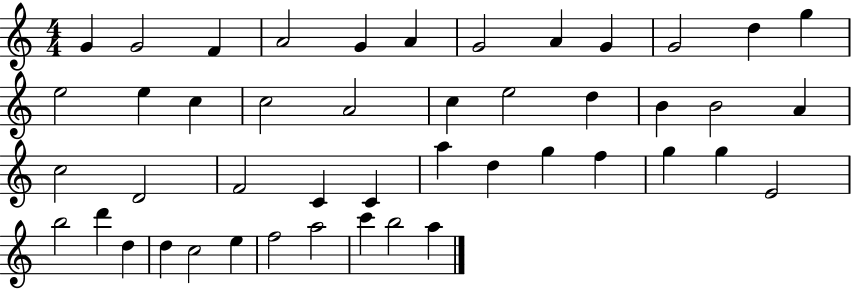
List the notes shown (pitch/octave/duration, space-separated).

G4/q G4/h F4/q A4/h G4/q A4/q G4/h A4/q G4/q G4/h D5/q G5/q E5/h E5/q C5/q C5/h A4/h C5/q E5/h D5/q B4/q B4/h A4/q C5/h D4/h F4/h C4/q C4/q A5/q D5/q G5/q F5/q G5/q G5/q E4/h B5/h D6/q D5/q D5/q C5/h E5/q F5/h A5/h C6/q B5/h A5/q